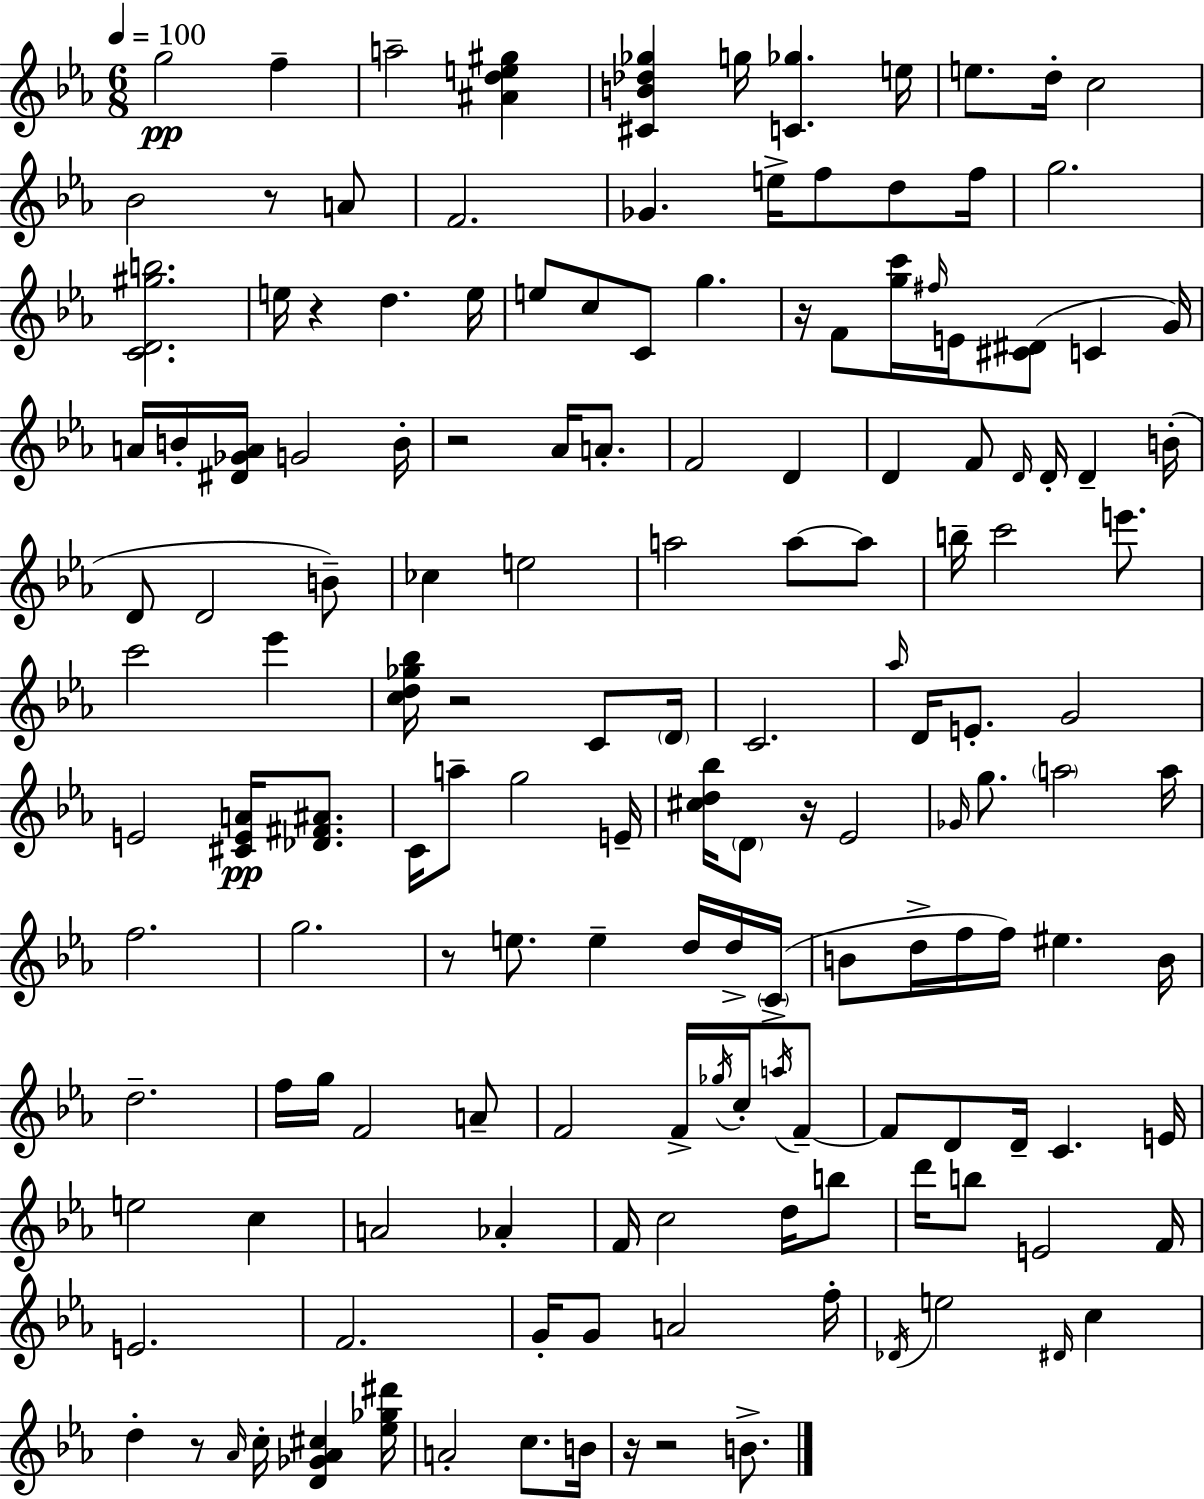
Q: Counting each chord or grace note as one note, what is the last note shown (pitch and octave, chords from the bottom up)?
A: B4